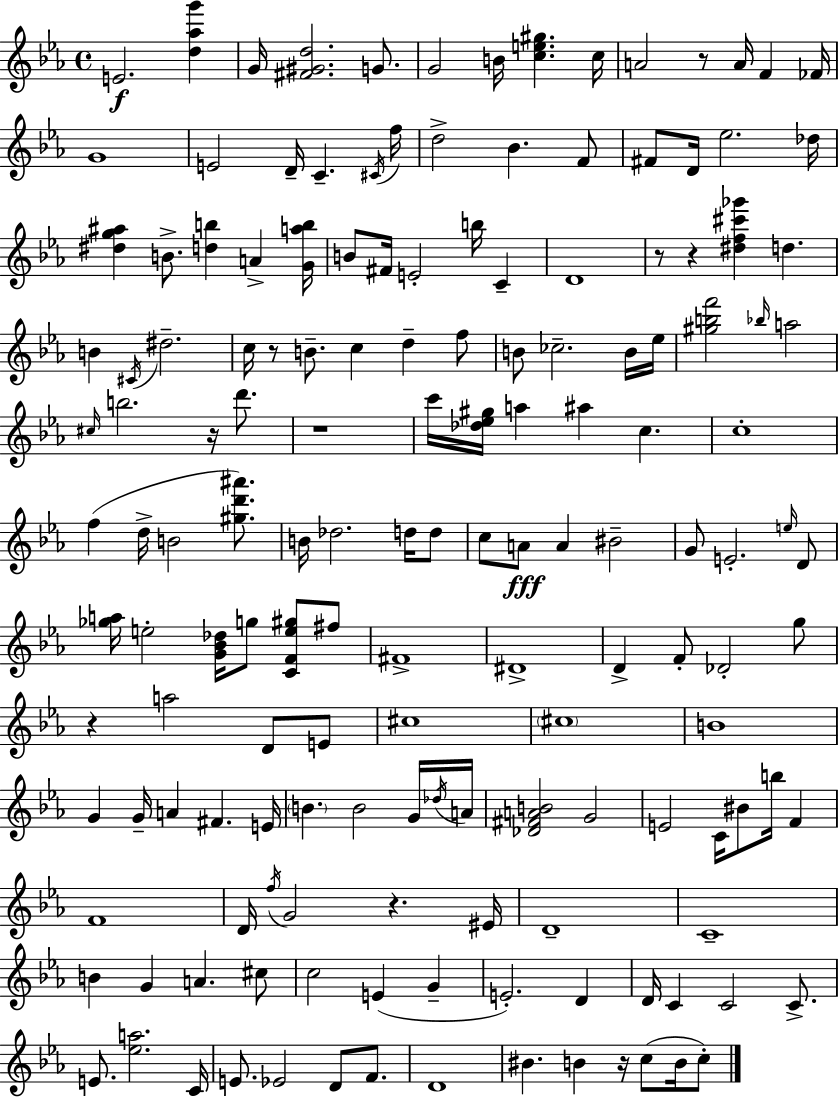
E4/h. [D5,Ab5,G6]/q G4/s [F#4,G#4,D5]/h. G4/e. G4/h B4/s [C5,E5,G#5]/q. C5/s A4/h R/e A4/s F4/q Fb4/s G4/w E4/h D4/s C4/q. {C#4/s} F5/s D5/h Bb4/q. F4/e F#4/e D4/s Eb5/h. Db5/s [D#5,G5,A#5]/q B4/e. [D5,B5]/q A4/q [G4,A5,B5]/s B4/e F#4/s E4/h B5/s C4/q D4/w R/e R/q [D#5,F5,C#6,Gb6]/q D5/q. B4/q {C#4/s} D#5/h. C5/s R/e B4/e. C5/q D5/q F5/e B4/e Cb5/h. B4/s Eb5/s [G#5,B5,F6]/h {Bb5/s} A5/h {C#5/s} B5/h. R/s D6/e. R/w C6/s [Db5,Eb5,G#5]/s A5/q A#5/q C5/q. C5/w F5/q D5/s B4/h [G#5,D6,A#6]/e. B4/s Db5/h. D5/s D5/e C5/e A4/e A4/q B#4/h G4/e E4/h. {E5/s} D4/e [Gb5,A5]/s E5/h [G4,Bb4,Db5]/s G5/e [C4,F4,E5,G#5]/e F#5/e F#4/w D#4/w D4/q F4/e Db4/h G5/e R/q A5/h D4/e E4/e C#5/w C#5/w B4/w G4/q G4/s A4/q F#4/q. E4/s B4/q. B4/h G4/s {Db5/s} A4/s [Db4,F#4,A4,B4]/h G4/h E4/h C4/s B#4/e B5/s F4/q F4/w D4/s {F5/s} G4/h R/q. E#4/s D4/w C4/w B4/q G4/q A4/q. C#5/e C5/h E4/q G4/q E4/h. D4/q D4/s C4/q C4/h C4/e. E4/e. [Eb5,A5]/h. C4/s E4/e. Eb4/h D4/e F4/e. D4/w B#4/q. B4/q R/s C5/e B4/s C5/e